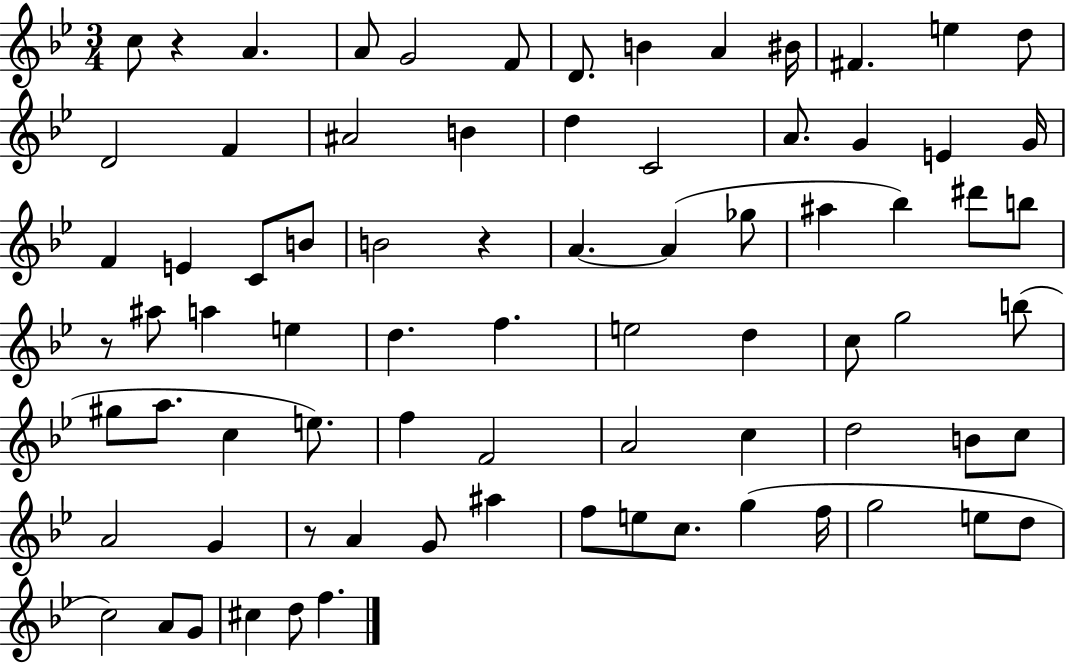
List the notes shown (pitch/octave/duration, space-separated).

C5/e R/q A4/q. A4/e G4/h F4/e D4/e. B4/q A4/q B#4/s F#4/q. E5/q D5/e D4/h F4/q A#4/h B4/q D5/q C4/h A4/e. G4/q E4/q G4/s F4/q E4/q C4/e B4/e B4/h R/q A4/q. A4/q Gb5/e A#5/q Bb5/q D#6/e B5/e R/e A#5/e A5/q E5/q D5/q. F5/q. E5/h D5/q C5/e G5/h B5/e G#5/e A5/e. C5/q E5/e. F5/q F4/h A4/h C5/q D5/h B4/e C5/e A4/h G4/q R/e A4/q G4/e A#5/q F5/e E5/e C5/e. G5/q F5/s G5/h E5/e D5/e C5/h A4/e G4/e C#5/q D5/e F5/q.